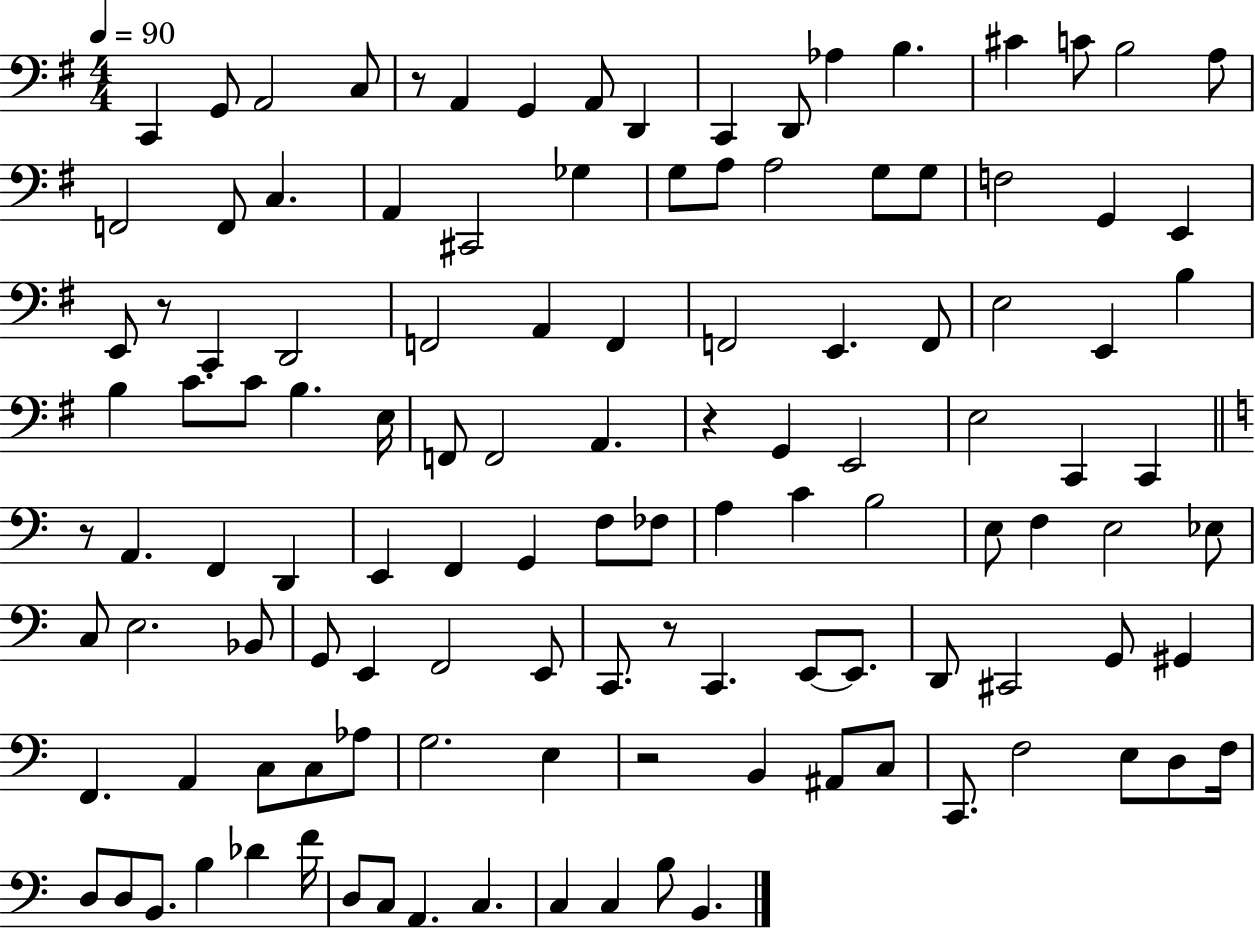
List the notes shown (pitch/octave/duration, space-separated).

C2/q G2/e A2/h C3/e R/e A2/q G2/q A2/e D2/q C2/q D2/e Ab3/q B3/q. C#4/q C4/e B3/h A3/e F2/h F2/e C3/q. A2/q C#2/h Gb3/q G3/e A3/e A3/h G3/e G3/e F3/h G2/q E2/q E2/e R/e C2/q D2/h F2/h A2/q F2/q F2/h E2/q. F2/e E3/h E2/q B3/q B3/q C4/e. C4/e B3/q. E3/s F2/e F2/h A2/q. R/q G2/q E2/h E3/h C2/q C2/q R/e A2/q. F2/q D2/q E2/q F2/q G2/q F3/e Fb3/e A3/q C4/q B3/h E3/e F3/q E3/h Eb3/e C3/e E3/h. Bb2/e G2/e E2/q F2/h E2/e C2/e. R/e C2/q. E2/e E2/e. D2/e C#2/h G2/e G#2/q F2/q. A2/q C3/e C3/e Ab3/e G3/h. E3/q R/h B2/q A#2/e C3/e C2/e. F3/h E3/e D3/e F3/s D3/e D3/e B2/e. B3/q Db4/q F4/s D3/e C3/e A2/q. C3/q. C3/q C3/q B3/e B2/q.